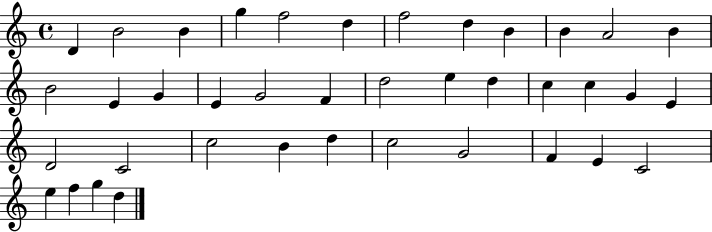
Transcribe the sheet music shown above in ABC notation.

X:1
T:
M:C
L:1/8
K:C
D2 B4 B2 | g2 f4 d2 | f4 d2 B2 | B2 A4 B2 |
B4 E2 G2 | E2 G4 F2 | d4 e2 d2 | c2 c2 G2 E2 |
D4 C4 | c4 B2 d2 | c4 G4 | F2 E2 C4 |
e2 f2 g2 d2 |]